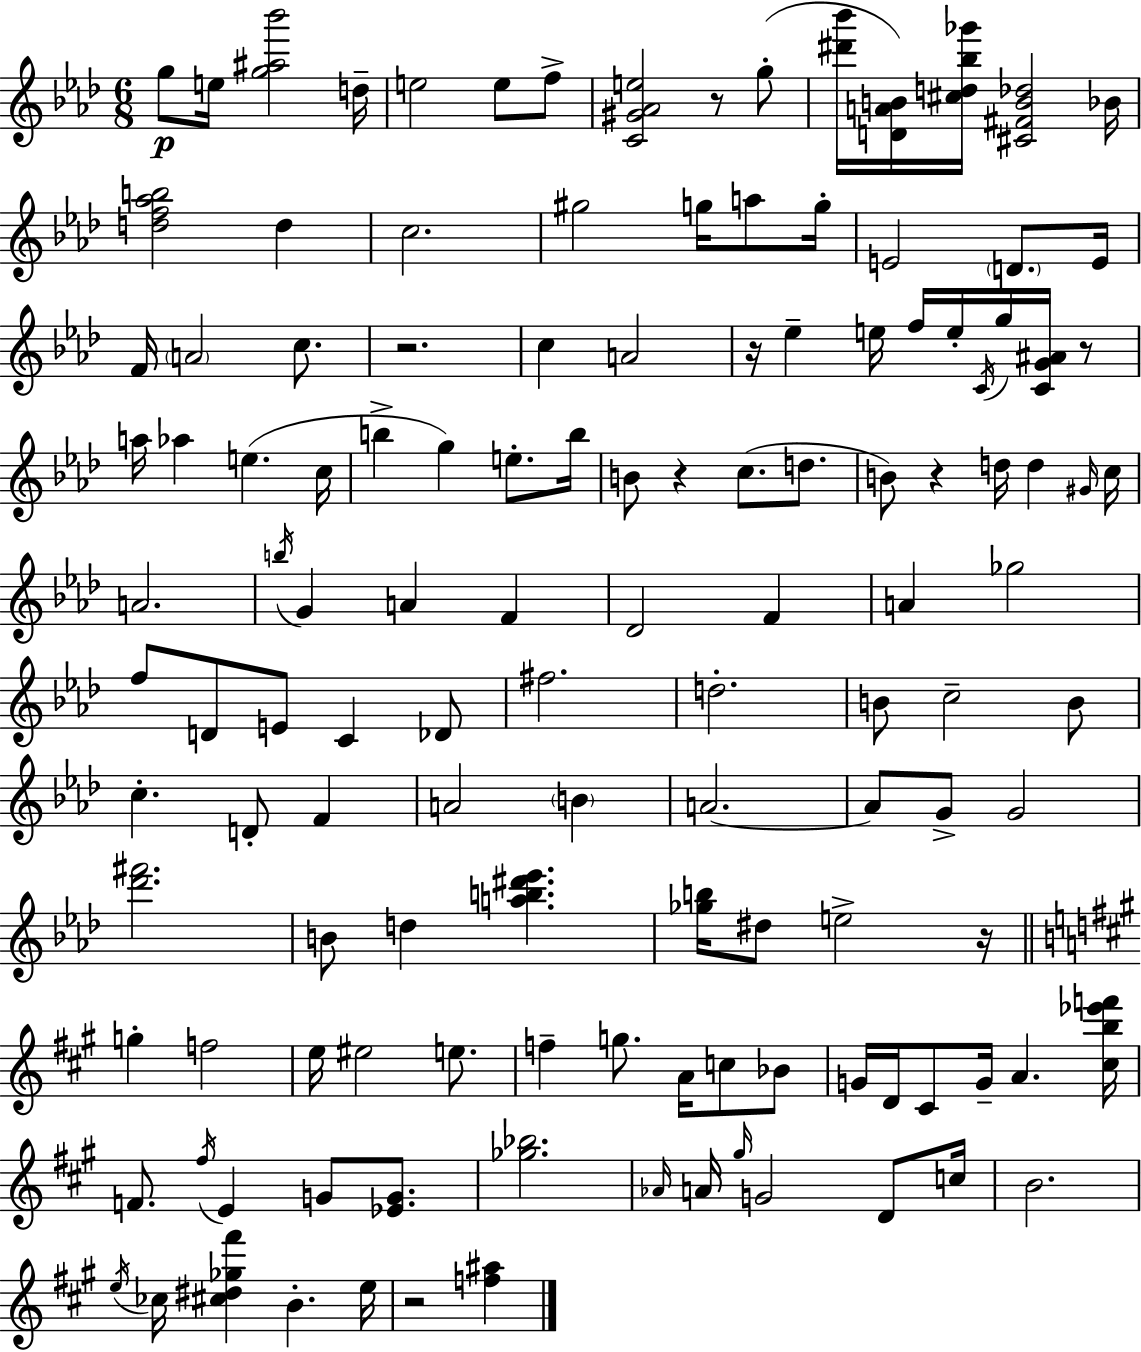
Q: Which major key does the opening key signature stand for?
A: Ab major